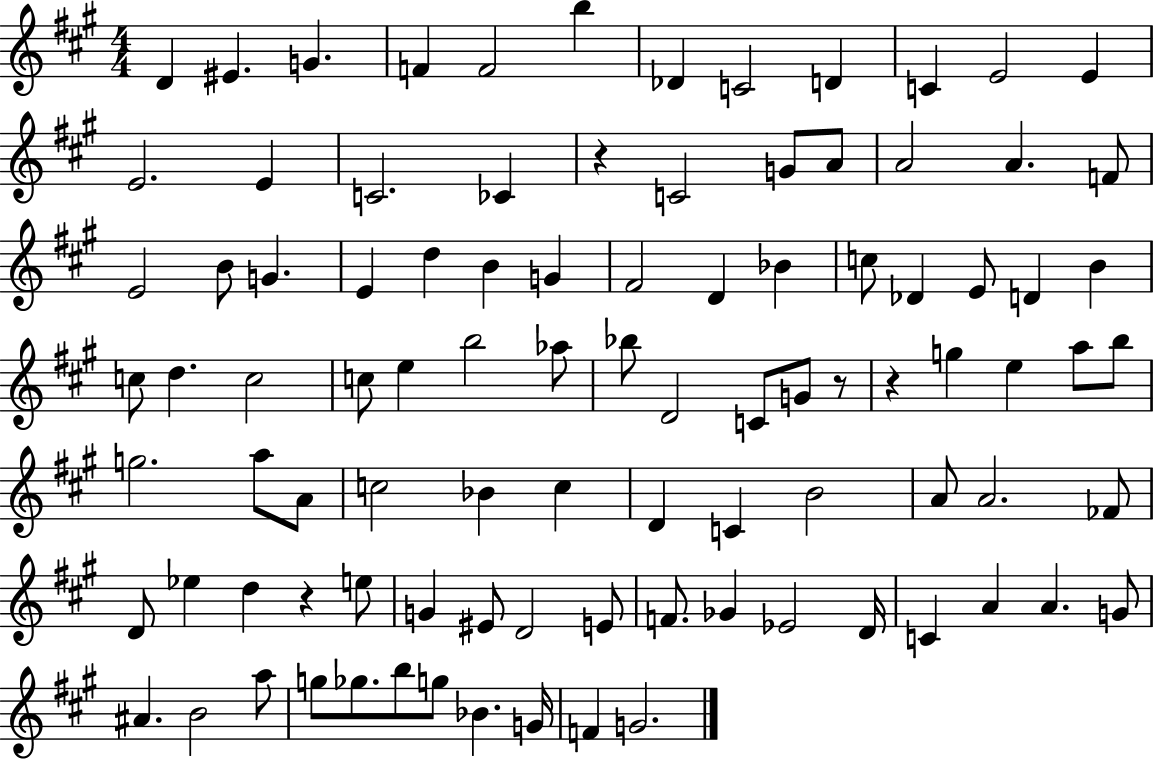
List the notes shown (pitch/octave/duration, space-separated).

D4/q E#4/q. G4/q. F4/q F4/h B5/q Db4/q C4/h D4/q C4/q E4/h E4/q E4/h. E4/q C4/h. Cb4/q R/q C4/h G4/e A4/e A4/h A4/q. F4/e E4/h B4/e G4/q. E4/q D5/q B4/q G4/q F#4/h D4/q Bb4/q C5/e Db4/q E4/e D4/q B4/q C5/e D5/q. C5/h C5/e E5/q B5/h Ab5/e Bb5/e D4/h C4/e G4/e R/e R/q G5/q E5/q A5/e B5/e G5/h. A5/e A4/e C5/h Bb4/q C5/q D4/q C4/q B4/h A4/e A4/h. Fb4/e D4/e Eb5/q D5/q R/q E5/e G4/q E#4/e D4/h E4/e F4/e. Gb4/q Eb4/h D4/s C4/q A4/q A4/q. G4/e A#4/q. B4/h A5/e G5/e Gb5/e. B5/e G5/e Bb4/q. G4/s F4/q G4/h.